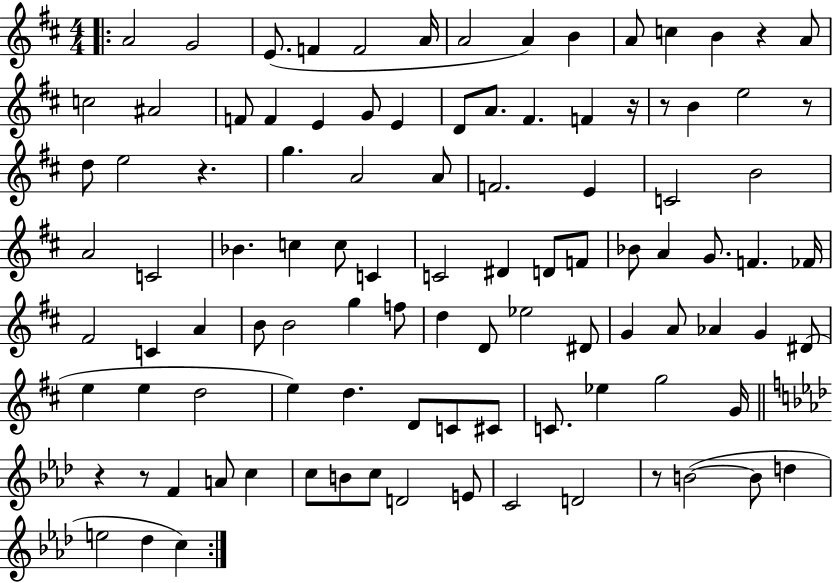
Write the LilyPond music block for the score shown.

{
  \clef treble
  \numericTimeSignature
  \time 4/4
  \key d \major
  \repeat volta 2 { \bar ".|:" a'2 g'2 | e'8.( f'4 f'2 a'16 | a'2 a'4) b'4 | a'8 c''4 b'4 r4 a'8 | \break c''2 ais'2 | f'8 f'4 e'4 g'8 e'4 | d'8 a'8. fis'4. f'4 r16 | r8 b'4 e''2 r8 | \break d''8 e''2 r4. | g''4. a'2 a'8 | f'2. e'4 | c'2 b'2 | \break a'2 c'2 | bes'4. c''4 c''8 c'4 | c'2 dis'4 d'8 f'8 | bes'8 a'4 g'8. f'4. fes'16 | \break fis'2 c'4 a'4 | b'8 b'2 g''4 f''8 | d''4 d'8 ees''2 dis'8 | g'4 a'8 aes'4 g'4 dis'8( | \break e''4 e''4 d''2 | e''4) d''4. d'8 c'8 cis'8 | c'8. ees''4 g''2 g'16 | \bar "||" \break \key aes \major r4 r8 f'4 a'8 c''4 | c''8 b'8 c''8 d'2 e'8 | c'2 d'2 | r8 b'2~( b'8 d''4 | \break e''2 des''4 c''4) | }
}